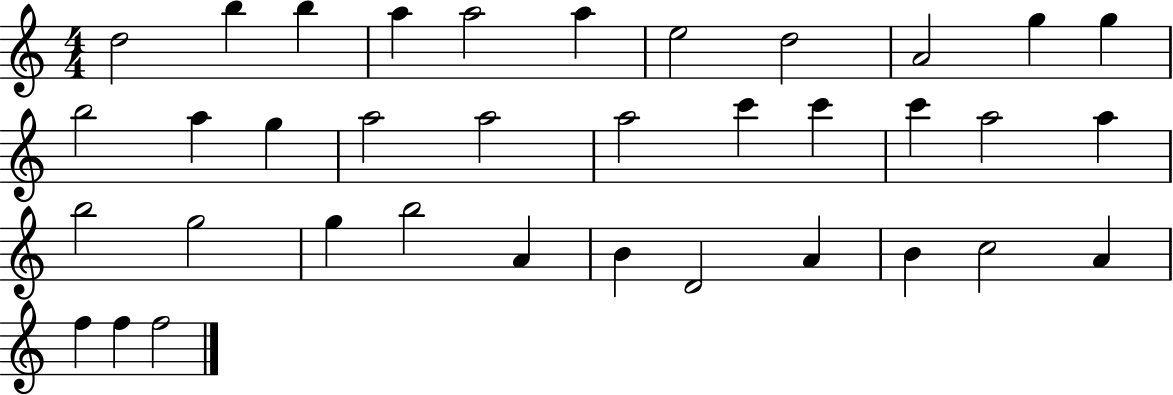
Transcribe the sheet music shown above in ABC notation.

X:1
T:
M:4/4
L:1/8
K:C
d4 b2 b2 | a2 a4 a2 | e4 d4 | A4 g2 g2 |
b4 a2 g2 | a4 a4 | a4 c'2 c'2 | c'2 a4 a2 |
b4 g4 | g2 b4 A2 | B2 D4 A2 | B2 c4 A2 |
f2 f2 f4 |]